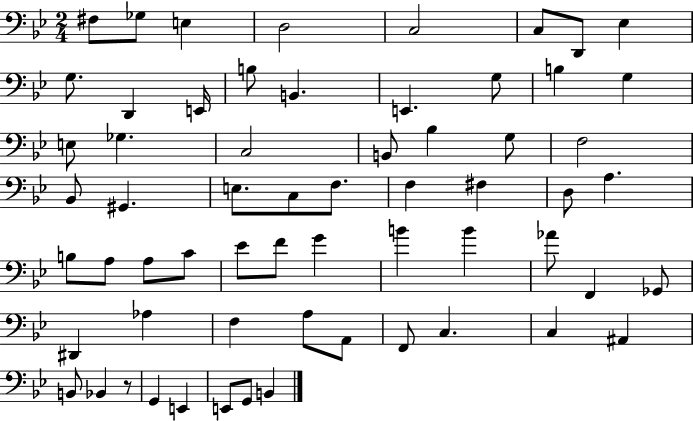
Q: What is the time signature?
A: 2/4